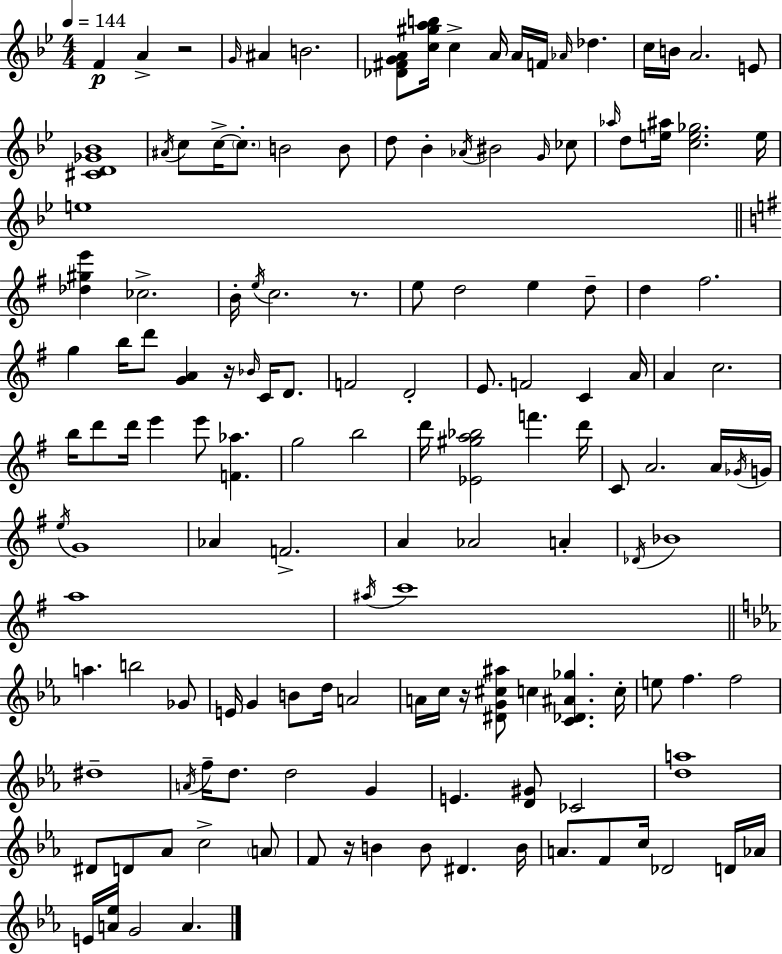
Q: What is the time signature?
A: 4/4